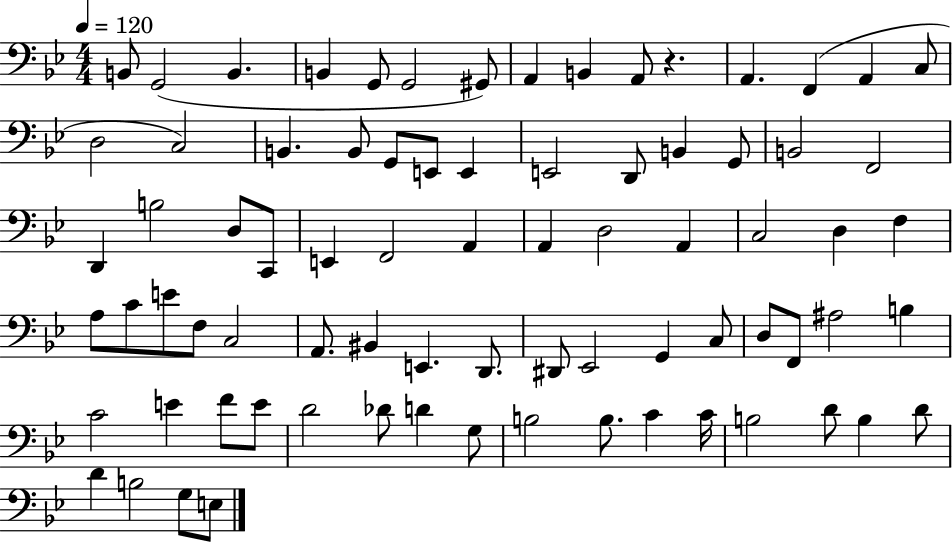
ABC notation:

X:1
T:
M:4/4
L:1/8
Q:1/4=120
K:Bb clef=bass
=B,, (G,,4 =B,,3 | =B,,2 G,, G,,4 ^G,,) | A,,2 =B,,2 A,, z3 | A,,3 (F,,2 A,,2 C, |
D,4 C,4) | =B,,3 =B,, G,, =E,, =E,,2 | =E,,4 D,, =B,,2 G,, | =B,,4 F,,4 |
D,,2 =B,4 D, C,, | =E,,2 F,,4 A,,2 | A,,2 D,4 A,,2 | C,4 D,2 F,2 |
A, C =E F, C,4 | A,,3/2 ^B,,2 =E,,3 D,,3/2 | ^D,, E,,4 G,,2 C, | D, F,, ^A,4 =B,2 |
C4 =E2 F =E | D4 _D =D2 G, | =B,4 =B,3/2 C2 C/2 | =B,4 D =B,2 D |
D2 =B,4 G, =E, |]